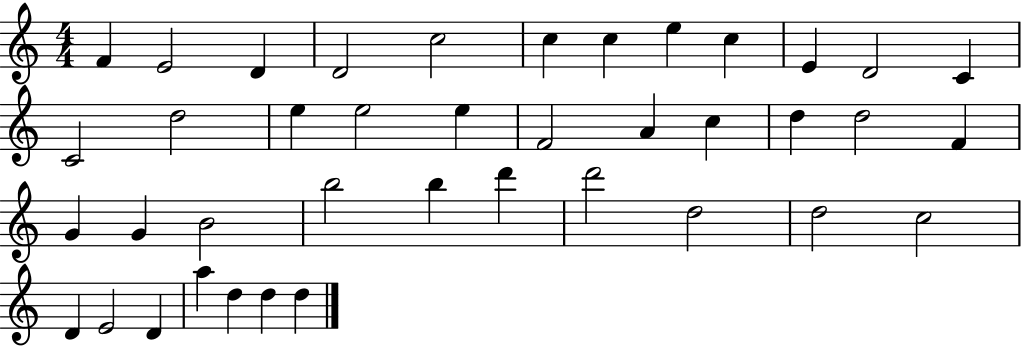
{
  \clef treble
  \numericTimeSignature
  \time 4/4
  \key c \major
  f'4 e'2 d'4 | d'2 c''2 | c''4 c''4 e''4 c''4 | e'4 d'2 c'4 | \break c'2 d''2 | e''4 e''2 e''4 | f'2 a'4 c''4 | d''4 d''2 f'4 | \break g'4 g'4 b'2 | b''2 b''4 d'''4 | d'''2 d''2 | d''2 c''2 | \break d'4 e'2 d'4 | a''4 d''4 d''4 d''4 | \bar "|."
}